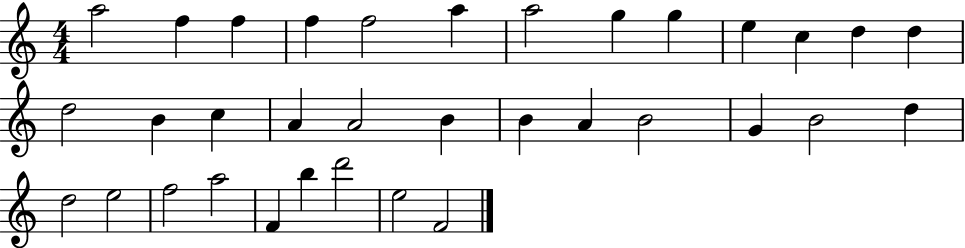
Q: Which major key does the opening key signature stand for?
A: C major